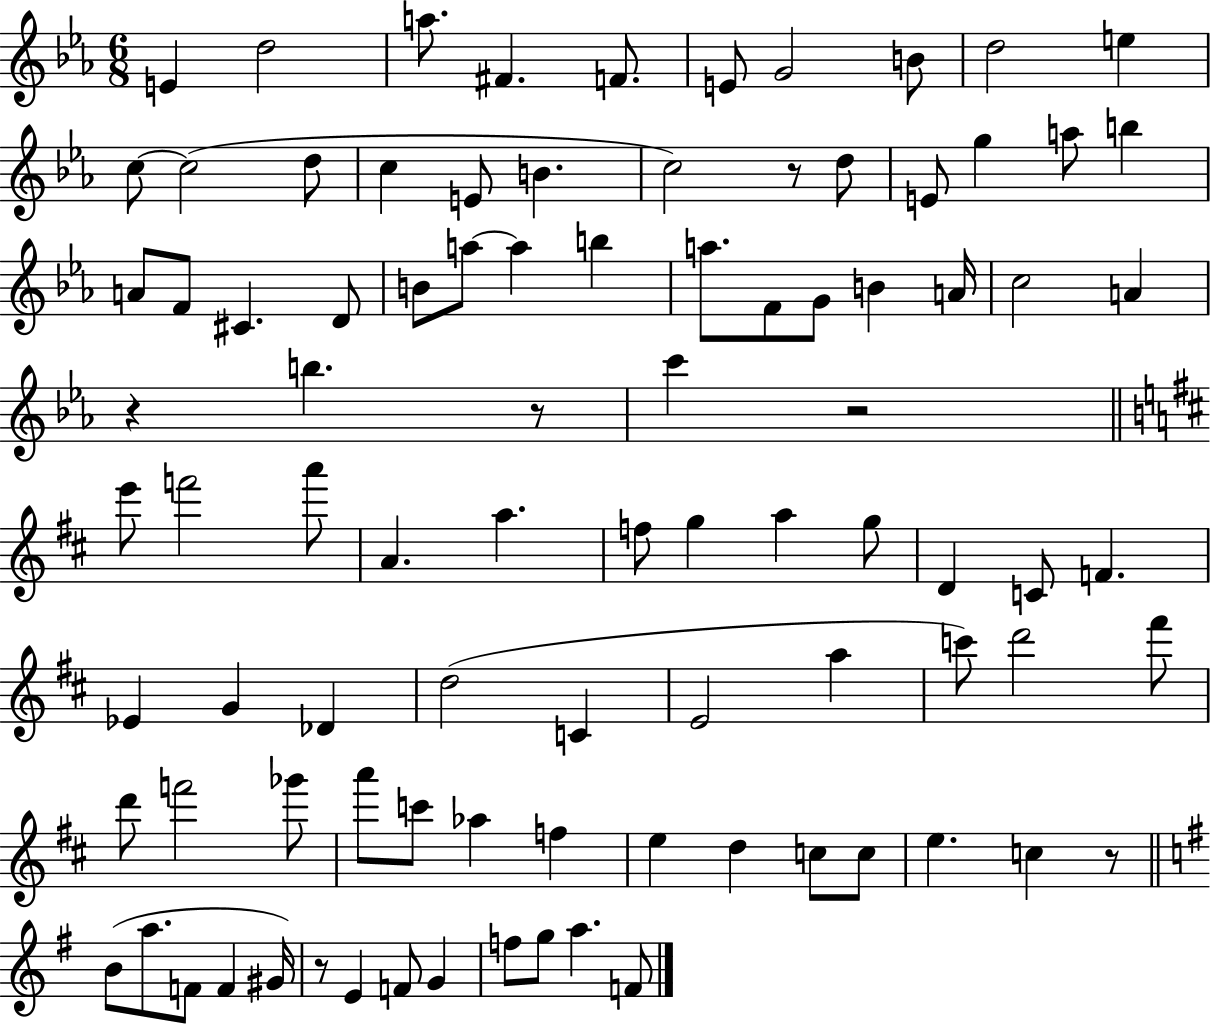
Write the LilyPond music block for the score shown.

{
  \clef treble
  \numericTimeSignature
  \time 6/8
  \key ees \major
  e'4 d''2 | a''8. fis'4. f'8. | e'8 g'2 b'8 | d''2 e''4 | \break c''8~ c''2( d''8 | c''4 e'8 b'4. | c''2) r8 d''8 | e'8 g''4 a''8 b''4 | \break a'8 f'8 cis'4. d'8 | b'8 a''8~ a''4 b''4 | a''8. f'8 g'8 b'4 a'16 | c''2 a'4 | \break r4 b''4. r8 | c'''4 r2 | \bar "||" \break \key d \major e'''8 f'''2 a'''8 | a'4. a''4. | f''8 g''4 a''4 g''8 | d'4 c'8 f'4. | \break ees'4 g'4 des'4 | d''2( c'4 | e'2 a''4 | c'''8) d'''2 fis'''8 | \break d'''8 f'''2 ges'''8 | a'''8 c'''8 aes''4 f''4 | e''4 d''4 c''8 c''8 | e''4. c''4 r8 | \break \bar "||" \break \key g \major b'8( a''8. f'8 f'4 gis'16) | r8 e'4 f'8 g'4 | f''8 g''8 a''4. f'8 | \bar "|."
}